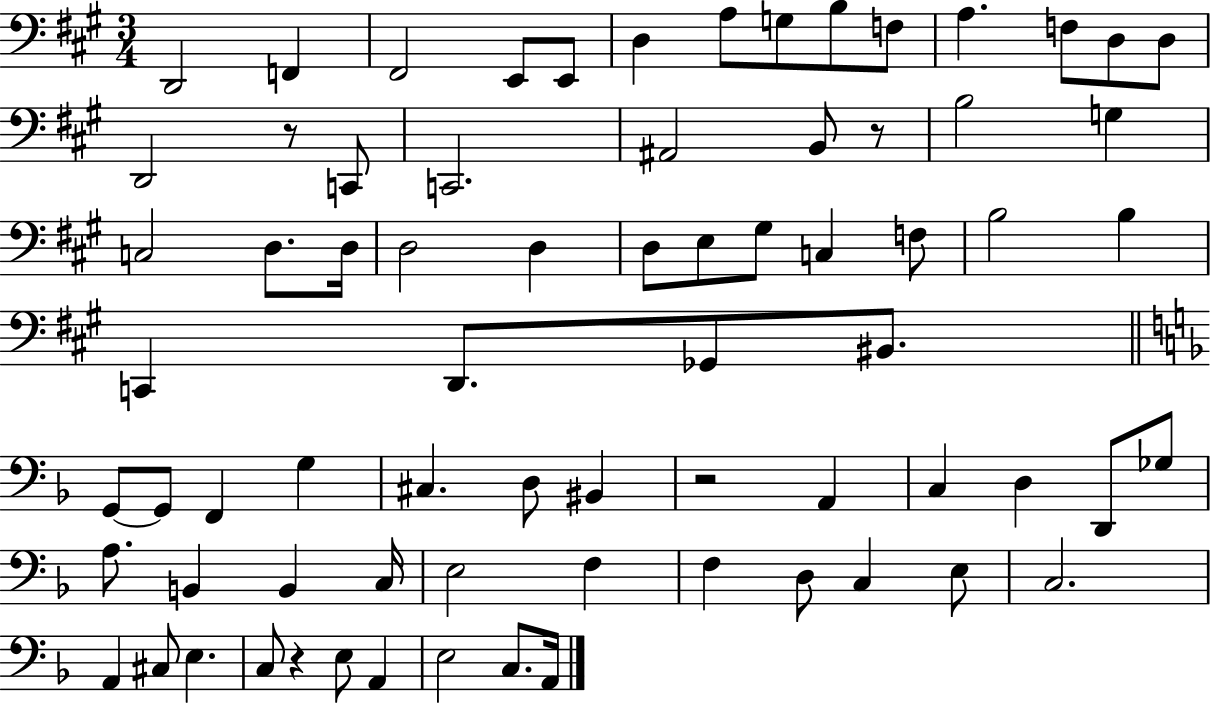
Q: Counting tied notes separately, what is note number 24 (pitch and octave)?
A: D3